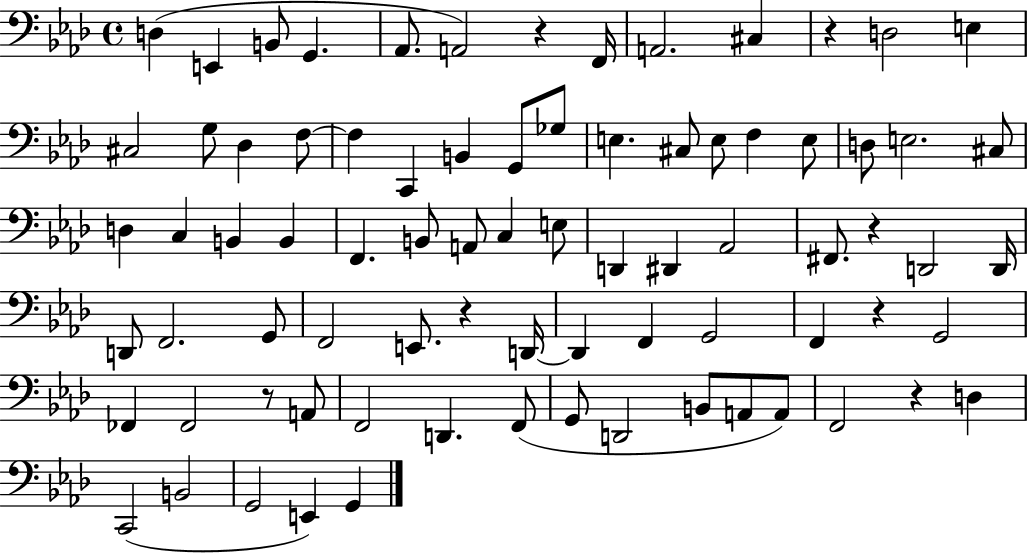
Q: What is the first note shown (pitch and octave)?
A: D3